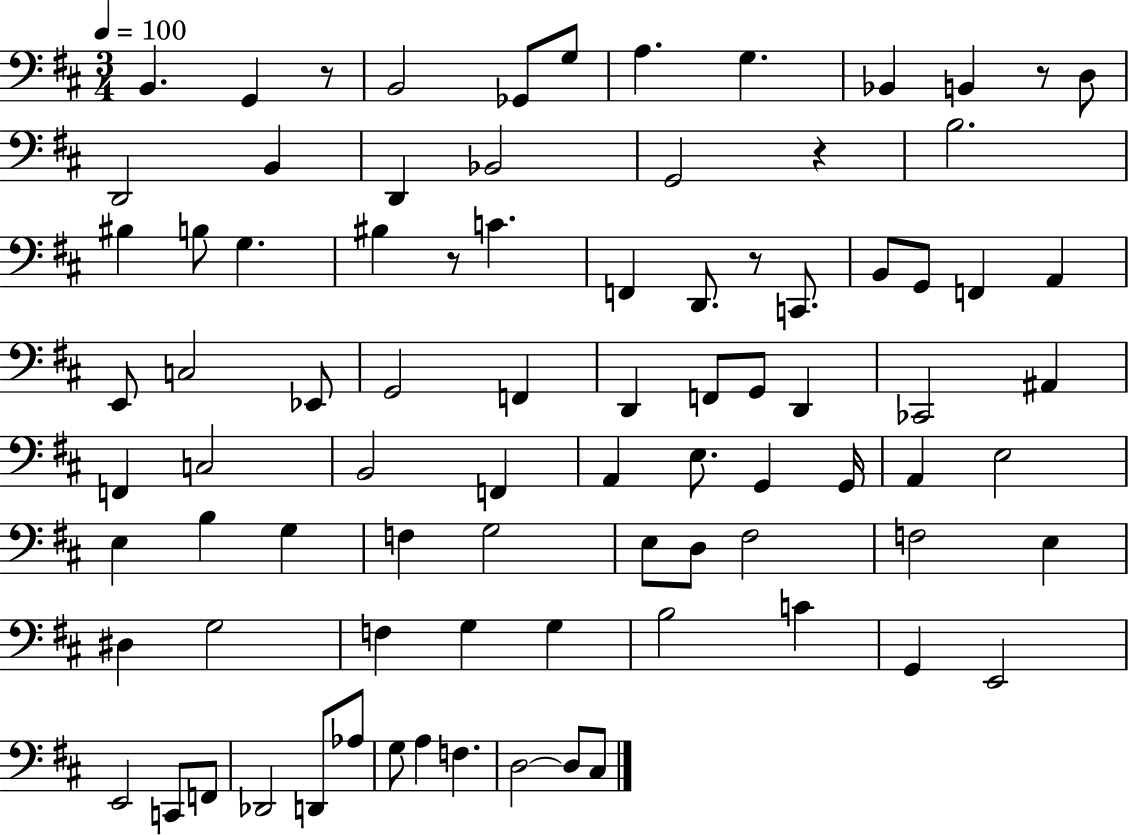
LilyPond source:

{
  \clef bass
  \numericTimeSignature
  \time 3/4
  \key d \major
  \tempo 4 = 100
  b,4. g,4 r8 | b,2 ges,8 g8 | a4. g4. | bes,4 b,4 r8 d8 | \break d,2 b,4 | d,4 bes,2 | g,2 r4 | b2. | \break bis4 b8 g4. | bis4 r8 c'4. | f,4 d,8. r8 c,8. | b,8 g,8 f,4 a,4 | \break e,8 c2 ees,8 | g,2 f,4 | d,4 f,8 g,8 d,4 | ces,2 ais,4 | \break f,4 c2 | b,2 f,4 | a,4 e8. g,4 g,16 | a,4 e2 | \break e4 b4 g4 | f4 g2 | e8 d8 fis2 | f2 e4 | \break dis4 g2 | f4 g4 g4 | b2 c'4 | g,4 e,2 | \break e,2 c,8 f,8 | des,2 d,8 aes8 | g8 a4 f4. | d2~ d8 cis8 | \break \bar "|."
}